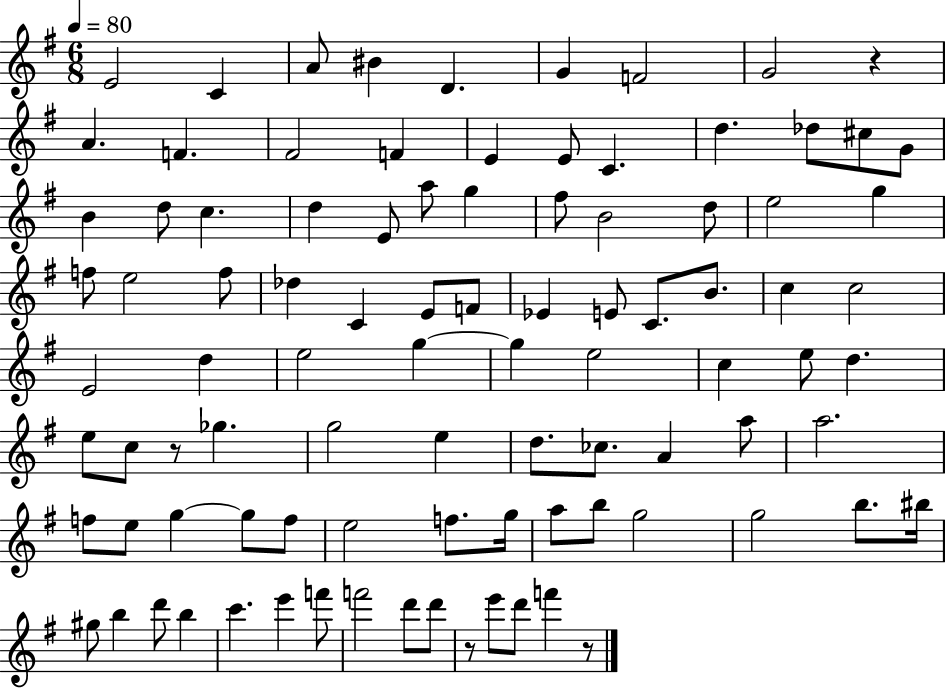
X:1
T:
M:6/8
L:1/8
Q:1/4=80
K:G
E4 C2 | A ^B2 D3 | G2 =F4 | G4 z2 |
A3 =F3 | F4 =F2 | E2 E C3 | d3 _d ^c G |
B2 d c3 | d2 E a g2 | f B4 d | e4 g2 |
=f e4 =f | _d2 C2 E =F | _E2 =E C3/2 B3/2 | c2 c4 |
E4 d2 | e4 g2- | g2 e4 | c2 e d3 |
e c z _g3 | g4 e2 | d3/2 _c3/2 A2 a | a6 |
=f e g2- g =f | e4 =f3/2 g/2 | a b g4 | g4 b3/2 ^b/2 |
^g b2 d' b2 | c'3 e'2 =f' | =f'4 d' d' | z e' d' =f'2 z |]